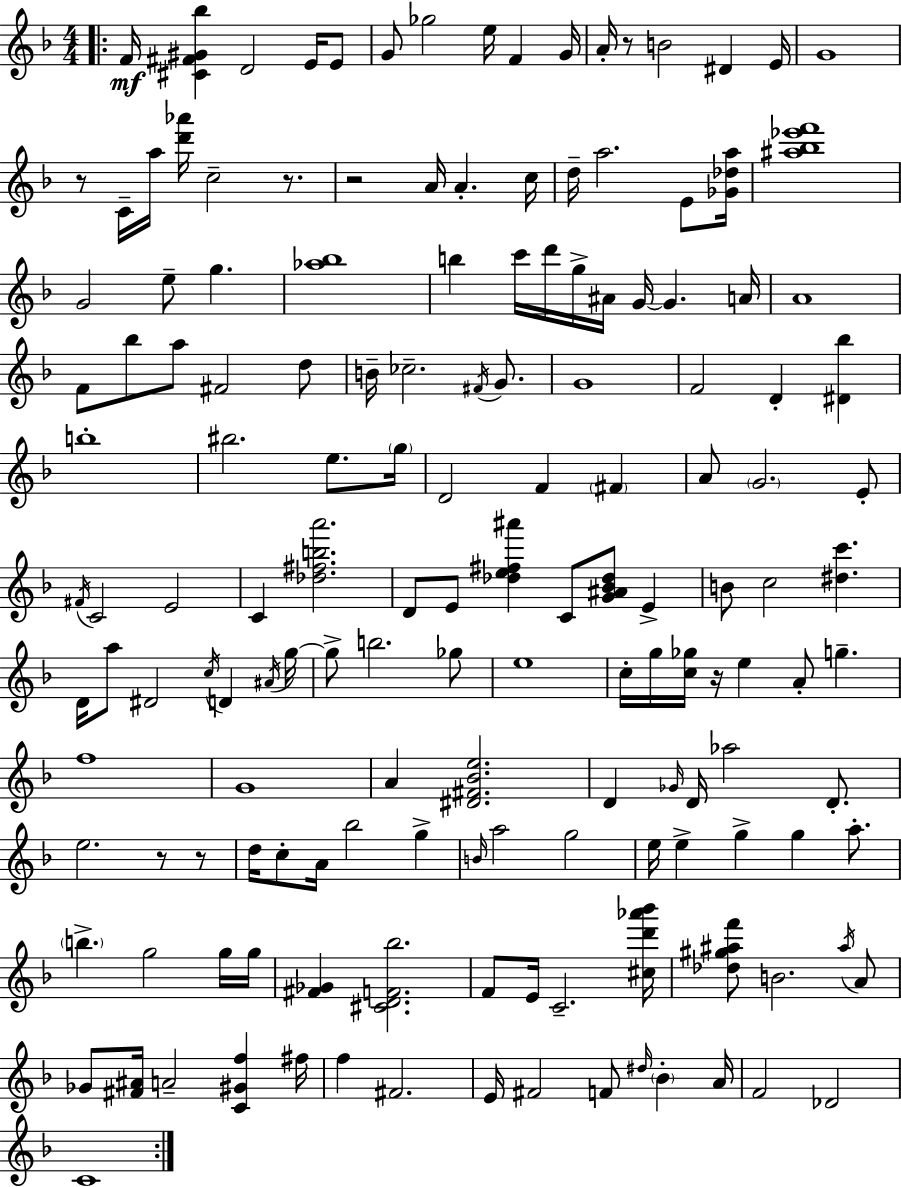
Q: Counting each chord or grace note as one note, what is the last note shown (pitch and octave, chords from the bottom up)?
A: C4